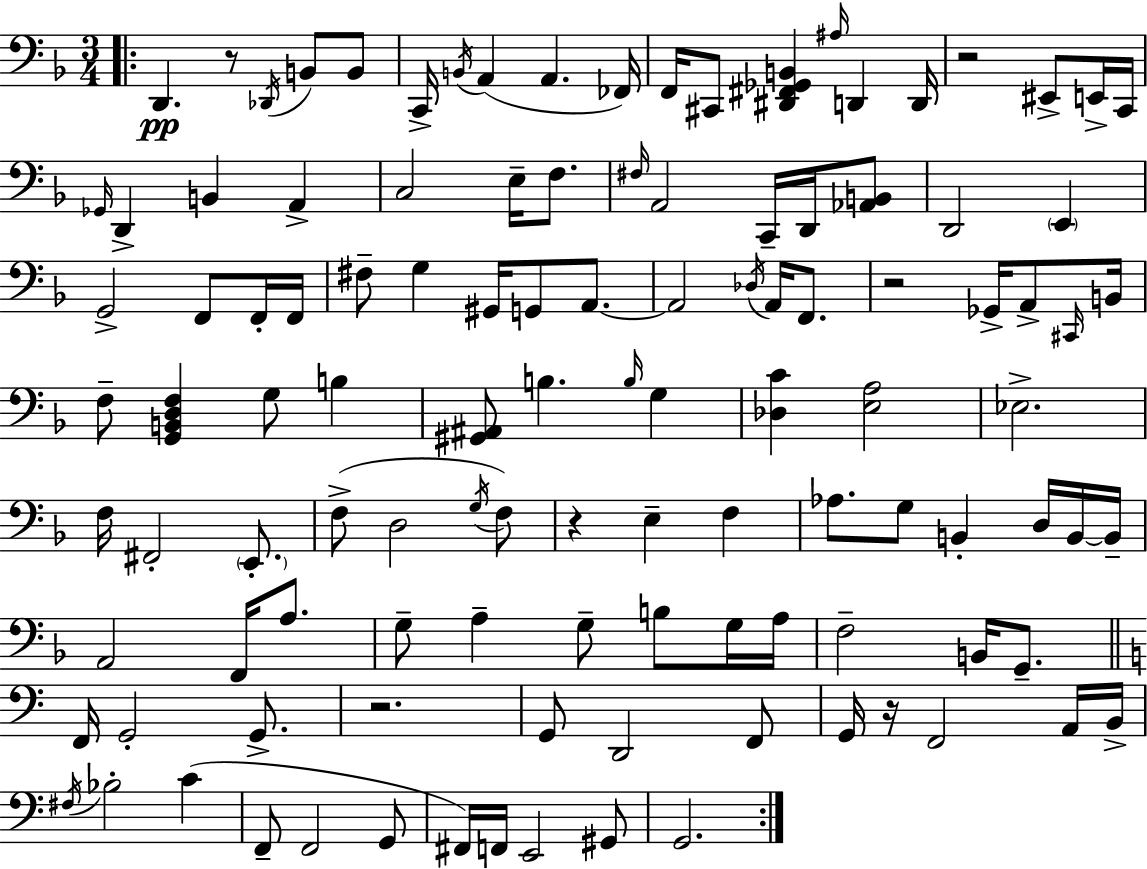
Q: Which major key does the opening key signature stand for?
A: F major